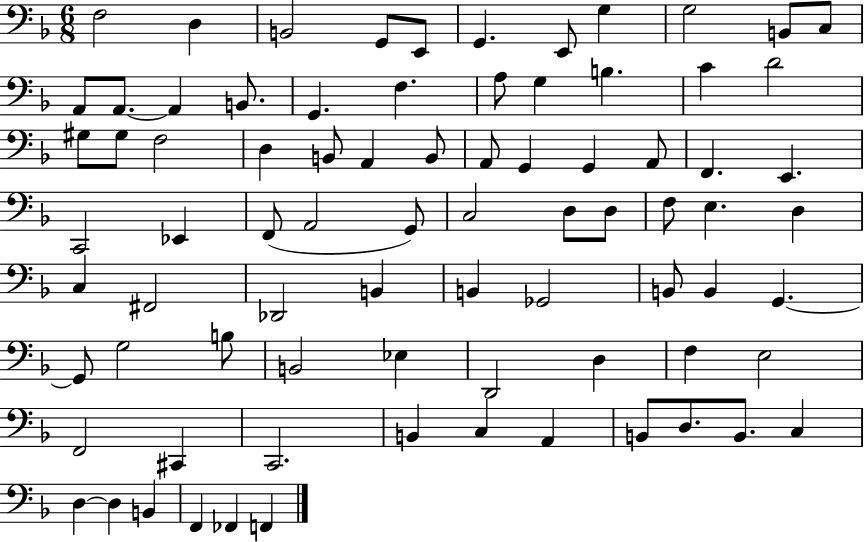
X:1
T:
M:6/8
L:1/8
K:F clef=bass
F,4 D,2 | =B,,4 G,, E,, | G,,3 E,, G,2 | G,4 =B,, C, |
A,, A,,3/2- A,,2 =B,,3/2 | G,,3 F,3 | A, G,2 =B,3 | C2 D4 |
^G, ^G, F,4 | D,2 =B,, A,,2 =B,, | A,, G,,2 G,,2 A,, | F,,3 E,,3 |
C,,4 _E,,2 | (F,, A,,4 G,,) | C,4 D, D, | F, E,3 D,2 |
C,2 ^F,,4 | _D,,4 =B,,2 | =B,,2 _G,,4 | =B,, =B,,2 G,,3- |
G,, G,4 =B, | =B,,4 _E,2 | D,,4 D,2 | F,2 E,4 |
F,,4 ^C,,2 | C,,6 | =B,,2 C,2 A,,2 | =B,, D,3/2 =B,,3/2 C,2 |
D,2- D,2 =B,,2 | F,,2 _F,,2 =F,,2 |]